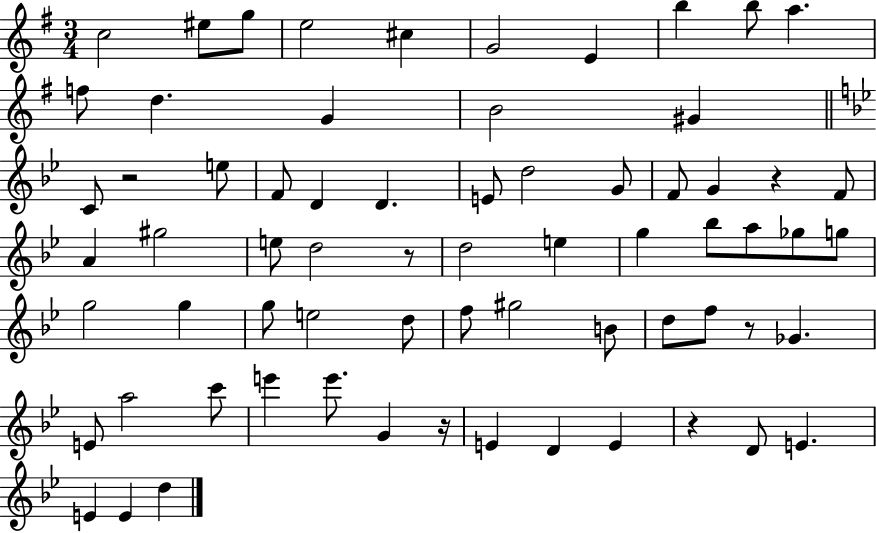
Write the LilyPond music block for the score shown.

{
  \clef treble
  \numericTimeSignature
  \time 3/4
  \key g \major
  c''2 eis''8 g''8 | e''2 cis''4 | g'2 e'4 | b''4 b''8 a''4. | \break f''8 d''4. g'4 | b'2 gis'4 | \bar "||" \break \key g \minor c'8 r2 e''8 | f'8 d'4 d'4. | e'8 d''2 g'8 | f'8 g'4 r4 f'8 | \break a'4 gis''2 | e''8 d''2 r8 | d''2 e''4 | g''4 bes''8 a''8 ges''8 g''8 | \break g''2 g''4 | g''8 e''2 d''8 | f''8 gis''2 b'8 | d''8 f''8 r8 ges'4. | \break e'8 a''2 c'''8 | e'''4 e'''8. g'4 r16 | e'4 d'4 e'4 | r4 d'8 e'4. | \break e'4 e'4 d''4 | \bar "|."
}